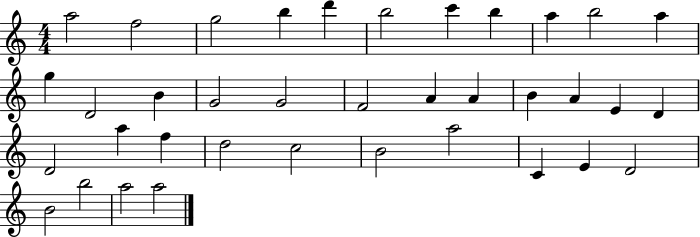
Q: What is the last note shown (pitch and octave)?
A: A5